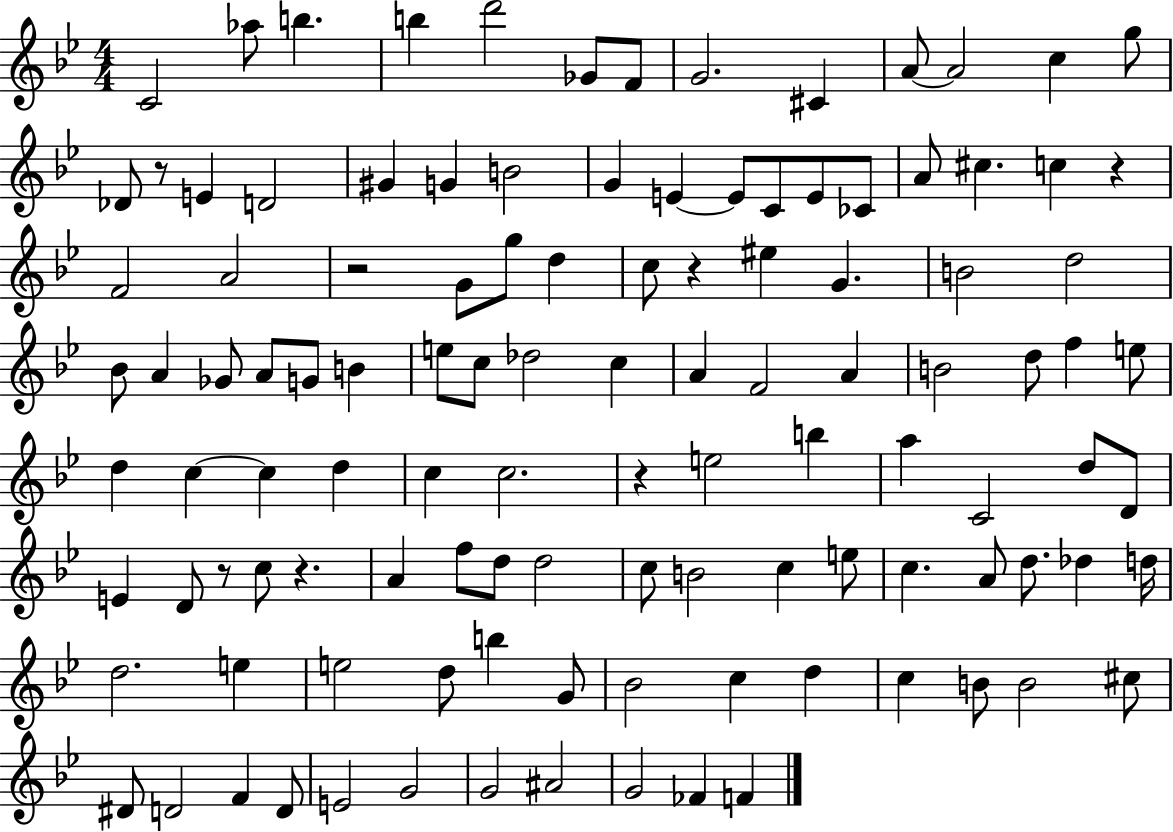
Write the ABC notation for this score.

X:1
T:
M:4/4
L:1/8
K:Bb
C4 _a =b3 | =b2 d'4 _G F | G6 ^C2 | A- A4 c2 g |
_D z =E2 =D4 | ^G2 =G2 =B4 | G2 =E2- =E C =E _C | A ^c3 =c2 z2 |
F4 A4 | z4 G g d2 | c z2 ^e2 G3 | =B4 d4 |
B A2 _G A =G =B2 | =e c _d4 c2 | A2 F4 A2 | =B4 d f2 =e |
d2 c2- c2 d2 | c2 c6 | z2 =e4 =b2 | a2 C4 d D |
=E2 D z c z3 | A2 f d d4 | c =B4 c2 =e | c3 A d3/2 _d2 =d/2 |
d6 =e2 | =e4 d =b2 G | B4 c2 d2 | c2 =B =B4 ^c |
^D =D4 F2 =D | =E4 G4 | G4 ^A4 | G4 _F2 =F2 |]